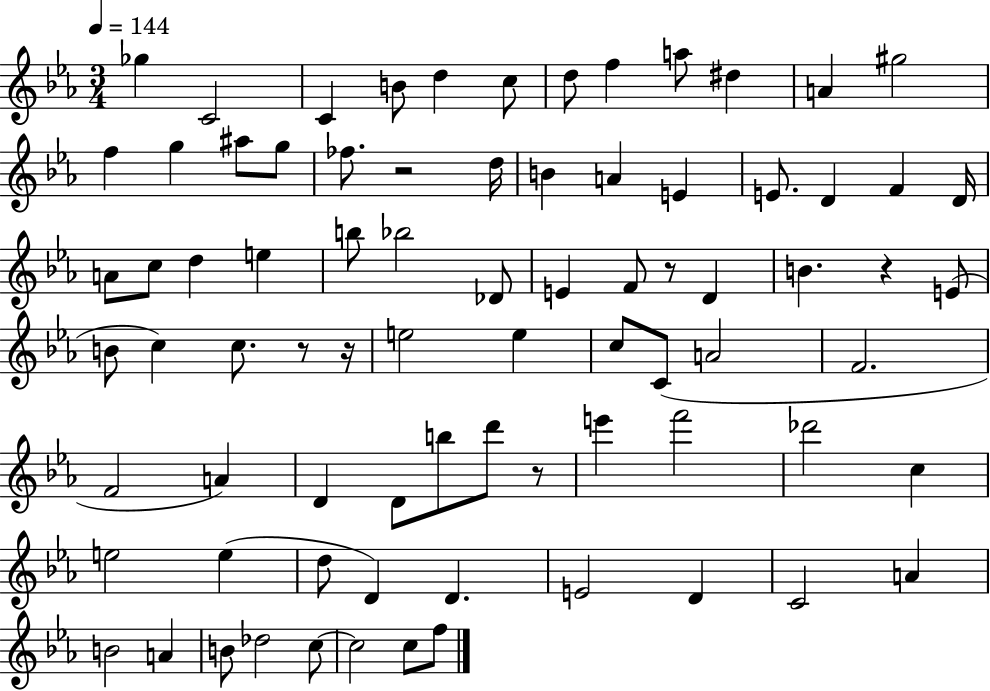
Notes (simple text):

Gb5/q C4/h C4/q B4/e D5/q C5/e D5/e F5/q A5/e D#5/q A4/q G#5/h F5/q G5/q A#5/e G5/e Fb5/e. R/h D5/s B4/q A4/q E4/q E4/e. D4/q F4/q D4/s A4/e C5/e D5/q E5/q B5/e Bb5/h Db4/e E4/q F4/e R/e D4/q B4/q. R/q E4/e B4/e C5/q C5/e. R/e R/s E5/h E5/q C5/e C4/e A4/h F4/h. F4/h A4/q D4/q D4/e B5/e D6/e R/e E6/q F6/h Db6/h C5/q E5/h E5/q D5/e D4/q D4/q. E4/h D4/q C4/h A4/q B4/h A4/q B4/e Db5/h C5/e C5/h C5/e F5/e